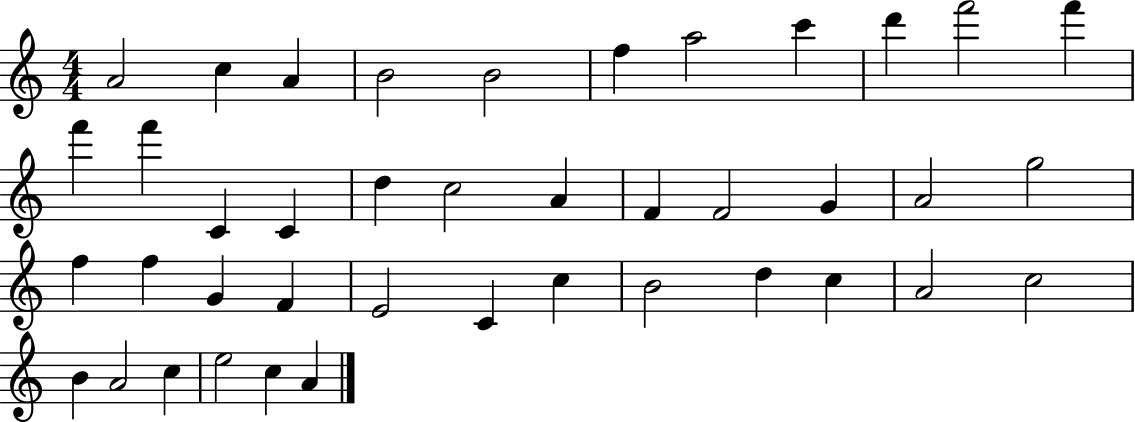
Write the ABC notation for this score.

X:1
T:
M:4/4
L:1/8
K:C
A4 c2 A2 | B4 B4 | f2 a4 c'2 | d'2 f'4 f'2 |
f'2 f'2 C2 C2 | d2 c4 A2 | F2 F4 G2 | A4 g4 |
f2 f2 G2 F2 | E4 C2 c2 | B4 d2 c2 | A4 c4 |
B2 A4 c2 | e4 c2 A2 |]